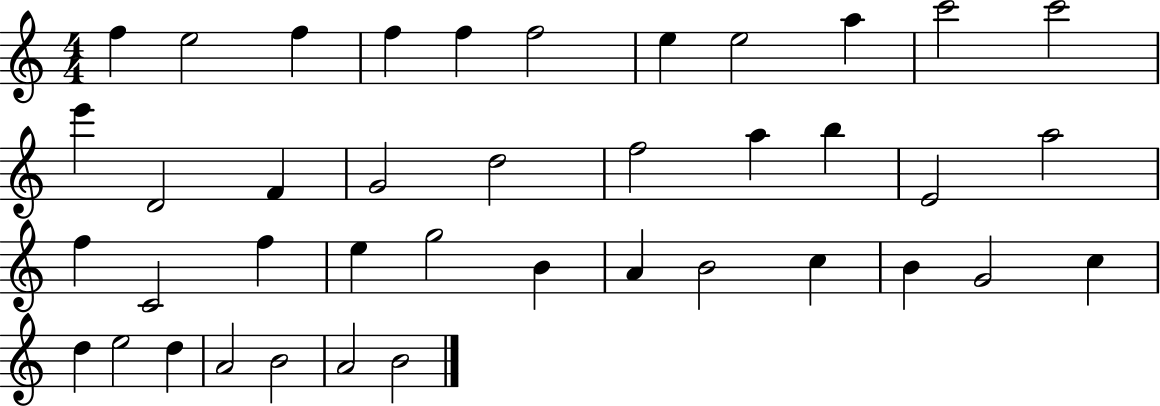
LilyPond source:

{
  \clef treble
  \numericTimeSignature
  \time 4/4
  \key c \major
  f''4 e''2 f''4 | f''4 f''4 f''2 | e''4 e''2 a''4 | c'''2 c'''2 | \break e'''4 d'2 f'4 | g'2 d''2 | f''2 a''4 b''4 | e'2 a''2 | \break f''4 c'2 f''4 | e''4 g''2 b'4 | a'4 b'2 c''4 | b'4 g'2 c''4 | \break d''4 e''2 d''4 | a'2 b'2 | a'2 b'2 | \bar "|."
}